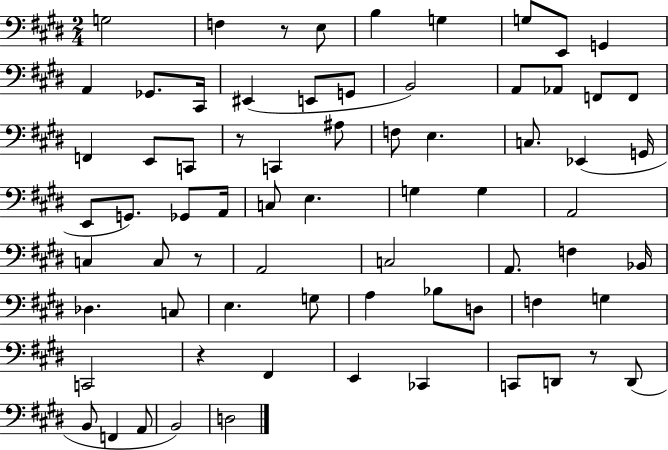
G3/h F3/q R/e E3/e B3/q G3/q G3/e E2/e G2/q A2/q Gb2/e. C#2/s E#2/q E2/e G2/e B2/h A2/e Ab2/e F2/e F2/e F2/q E2/e C2/e R/e C2/q A#3/e F3/e E3/q. C3/e. Eb2/q G2/s E2/e G2/e. Gb2/e A2/s C3/e E3/q. G3/q G3/q A2/h C3/q C3/e R/e A2/h C3/h A2/e. F3/q Bb2/s Db3/q. C3/e E3/q. G3/e A3/q Bb3/e D3/e F3/q G3/q C2/h R/q F#2/q E2/q Cb2/q C2/e D2/e R/e D2/e B2/e F2/q A2/e B2/h D3/h